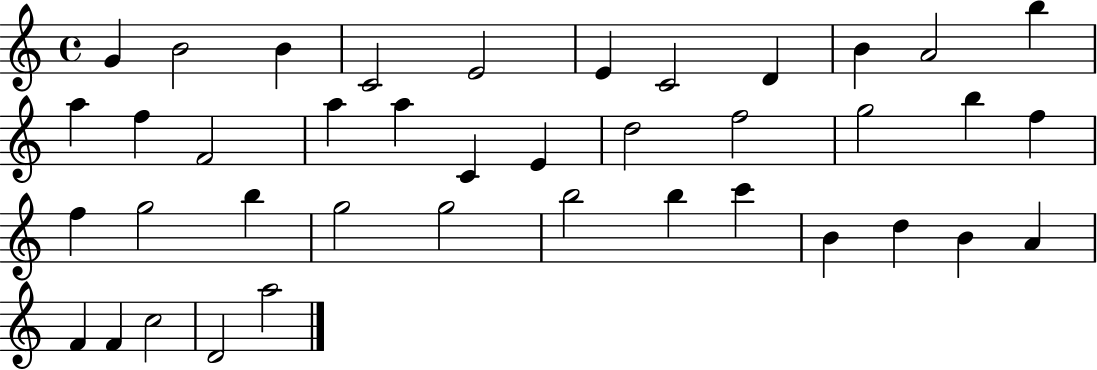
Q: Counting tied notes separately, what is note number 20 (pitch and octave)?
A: F5